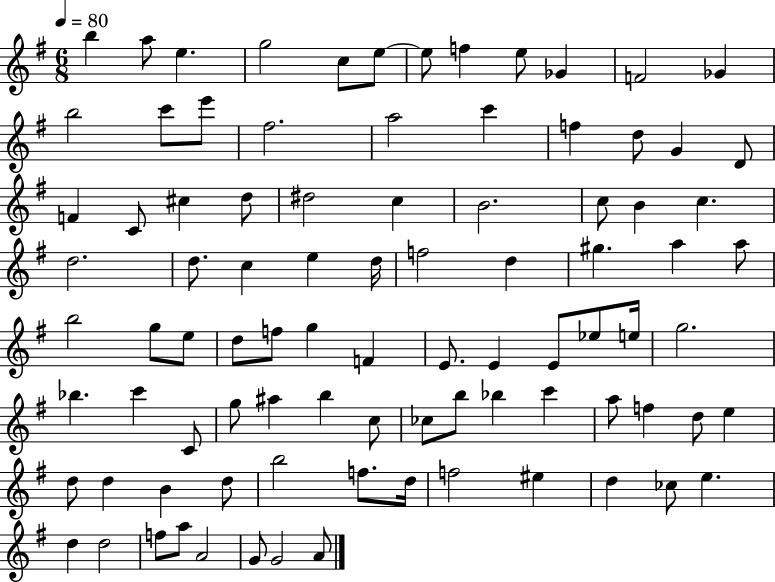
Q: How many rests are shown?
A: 0